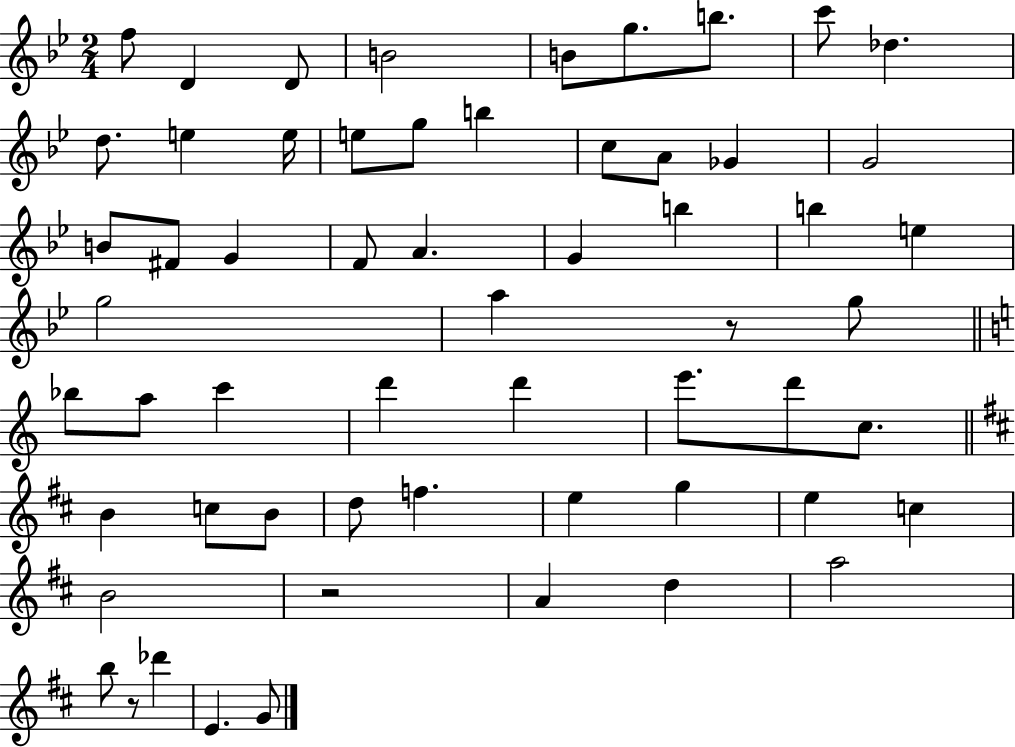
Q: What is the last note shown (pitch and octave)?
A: G4